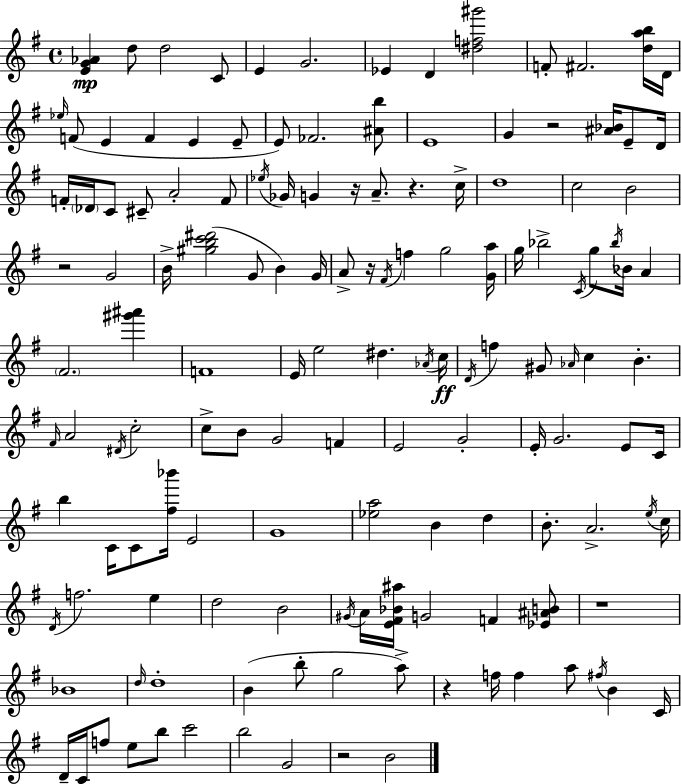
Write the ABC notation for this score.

X:1
T:
M:C
L:1/8
K:Em
!mp![EG_A]2 d d4 C | E2 G6 | _E2 D2 [^d=f^g']4 | .=F ^F6 [dab]/2 D/2 |
{_e/2} (=F =E2 =F2 =E2 !tenuto!=E | E) _F6 [^Ab] | E8 | G2 z4 [^A_B]/2 !tenuto!E D/2 |
.=F/2 _D/2 C !tenuto!^C .A4 =F | {/_e/2} _G/2 =G2 z/2 !tenuto!A3/2 z3 !accent!c/2 | d8 | c4 B4 |
z4 G4 | !accent!B/2 ([^gbc'^d']4 =G B2) =G/2 | !accent!A z/2 {/F/2} =f2 g4 [Ga]/2 | g/2 !accent!_b4 {/C/2} g {/_b/2} _B/2 A2 |
F6 [^g'^a']2 | =F8 | E/2 e4 ^d3 {/_A/2} !ff!c/2 | {/D/2} =f2 ^G {_A/2} c2 .B3 |
{F/2} A4 {/^D/2} .c4 | !accent!c B G4 =F2 | E4 .G4 | .E/2 G6 E C/2 |
b2 C/2 C [f_b']/2 E4 | G8 | [_ea]4 B2 d2 | .B3/2 !accent!A6 {/e/2} c/2 |
{/D/2} =f6 e2 | d4 B4 | {/^G/2} A/2 [EF_B^a]/2 =G4 =F2 [_E^A=B] | z8 |
_B8 | {d/2} .d8 | (B2 .b g4 !accent!a) | z2 =f/2 =f2 a {/^f/2} B2 C/2 |
!tenuto!D/2 C/2 =f e b c'4 | b4 G4 | z4 B4 |]